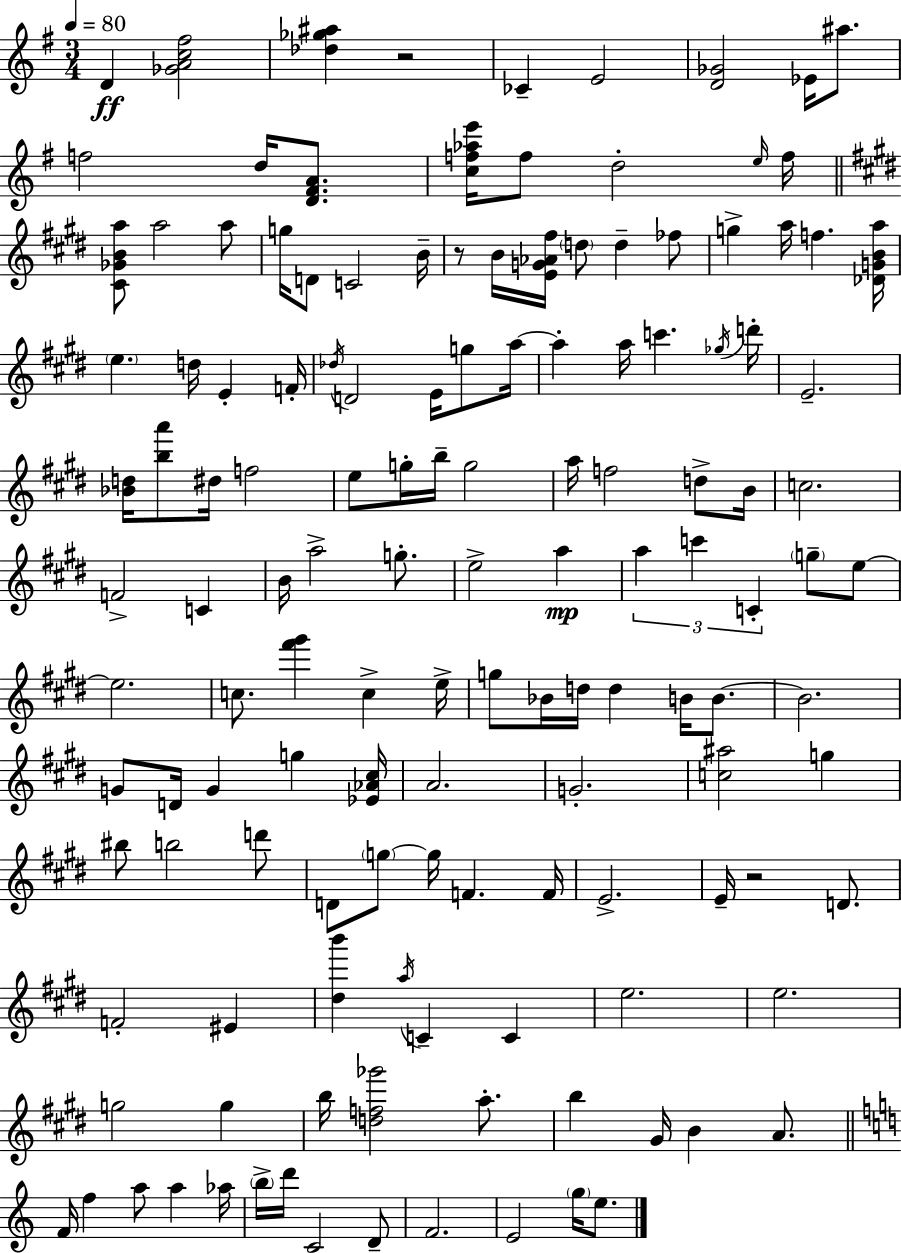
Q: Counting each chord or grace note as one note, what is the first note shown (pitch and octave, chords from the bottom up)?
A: D4